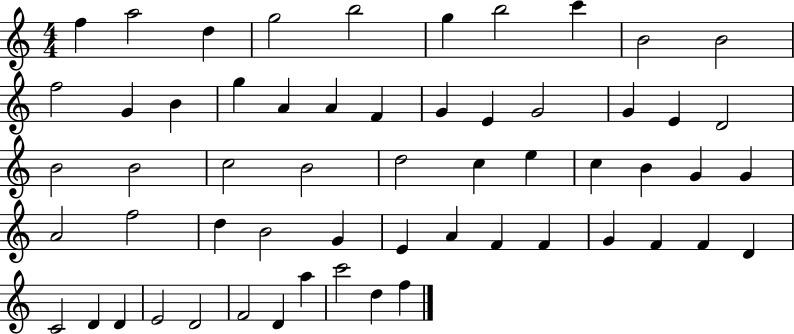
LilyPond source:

{
  \clef treble
  \numericTimeSignature
  \time 4/4
  \key c \major
  f''4 a''2 d''4 | g''2 b''2 | g''4 b''2 c'''4 | b'2 b'2 | \break f''2 g'4 b'4 | g''4 a'4 a'4 f'4 | g'4 e'4 g'2 | g'4 e'4 d'2 | \break b'2 b'2 | c''2 b'2 | d''2 c''4 e''4 | c''4 b'4 g'4 g'4 | \break a'2 f''2 | d''4 b'2 g'4 | e'4 a'4 f'4 f'4 | g'4 f'4 f'4 d'4 | \break c'2 d'4 d'4 | e'2 d'2 | f'2 d'4 a''4 | c'''2 d''4 f''4 | \break \bar "|."
}